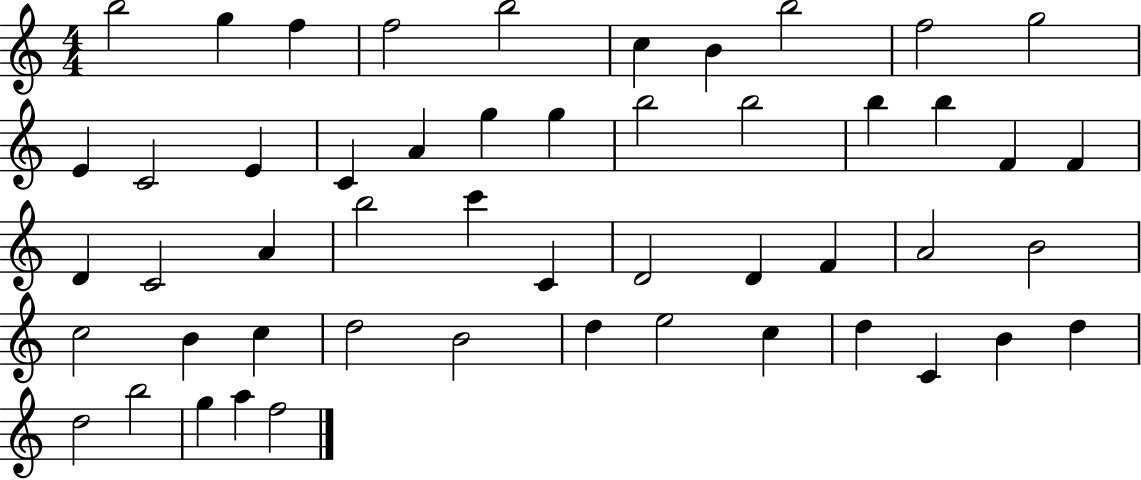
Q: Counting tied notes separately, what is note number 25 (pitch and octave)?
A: C4